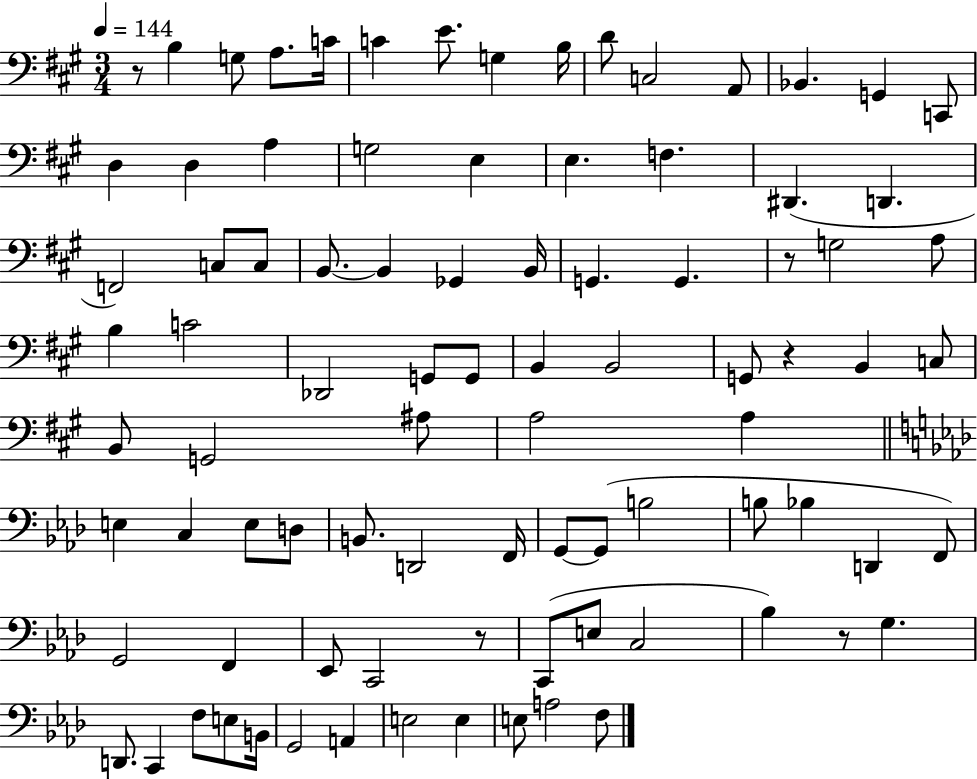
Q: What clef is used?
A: bass